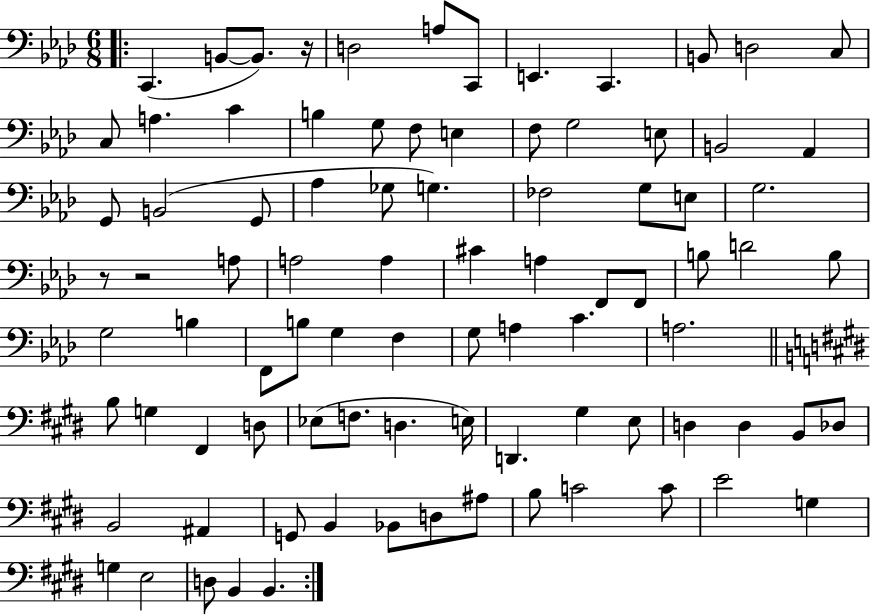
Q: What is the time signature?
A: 6/8